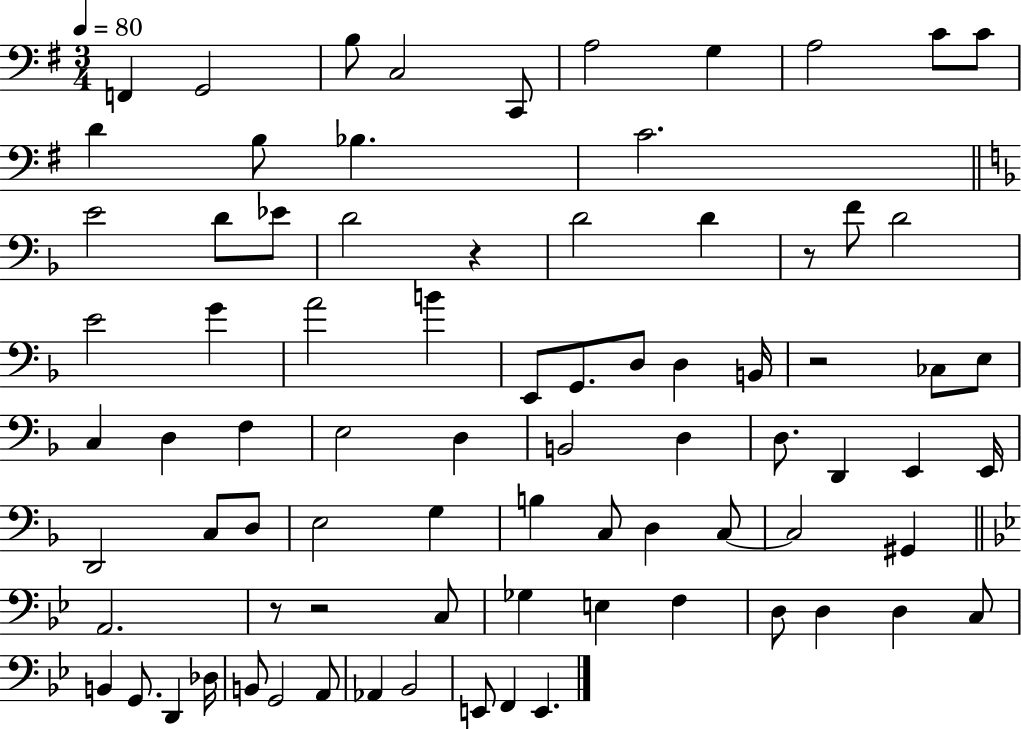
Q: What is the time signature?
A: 3/4